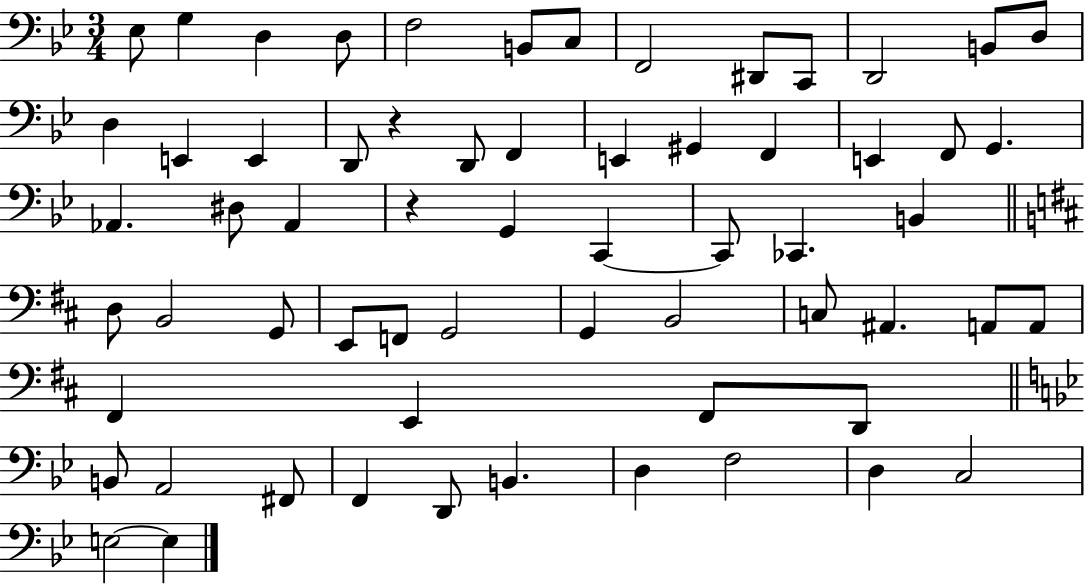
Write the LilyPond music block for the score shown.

{
  \clef bass
  \numericTimeSignature
  \time 3/4
  \key bes \major
  ees8 g4 d4 d8 | f2 b,8 c8 | f,2 dis,8 c,8 | d,2 b,8 d8 | \break d4 e,4 e,4 | d,8 r4 d,8 f,4 | e,4 gis,4 f,4 | e,4 f,8 g,4. | \break aes,4. dis8 aes,4 | r4 g,4 c,4~ | c,8 ces,4. b,4 | \bar "||" \break \key b \minor d8 b,2 g,8 | e,8 f,8 g,2 | g,4 b,2 | c8 ais,4. a,8 a,8 | \break fis,4 e,4 fis,8 d,8 | \bar "||" \break \key g \minor b,8 a,2 fis,8 | f,4 d,8 b,4. | d4 f2 | d4 c2 | \break e2~ e4 | \bar "|."
}